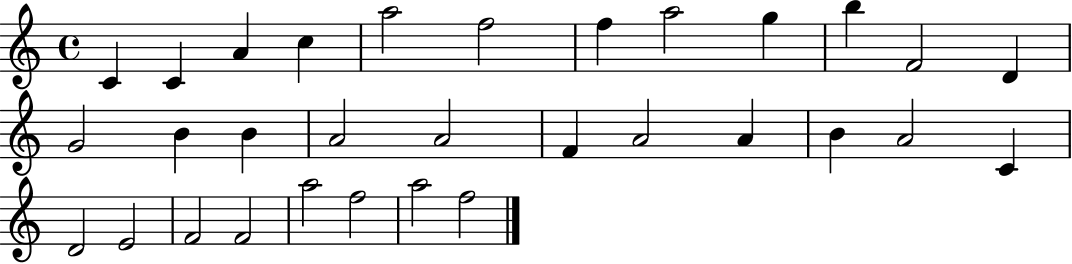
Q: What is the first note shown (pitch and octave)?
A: C4